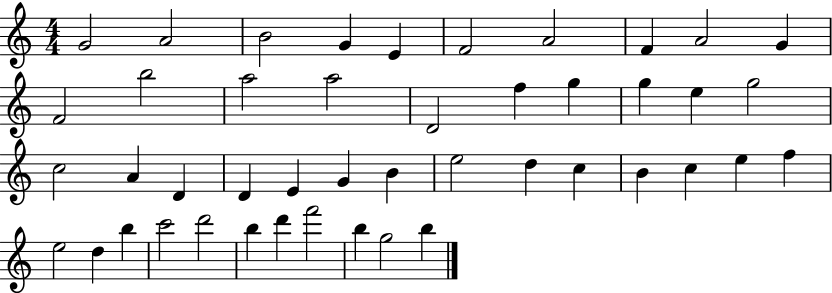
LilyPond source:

{
  \clef treble
  \numericTimeSignature
  \time 4/4
  \key c \major
  g'2 a'2 | b'2 g'4 e'4 | f'2 a'2 | f'4 a'2 g'4 | \break f'2 b''2 | a''2 a''2 | d'2 f''4 g''4 | g''4 e''4 g''2 | \break c''2 a'4 d'4 | d'4 e'4 g'4 b'4 | e''2 d''4 c''4 | b'4 c''4 e''4 f''4 | \break e''2 d''4 b''4 | c'''2 d'''2 | b''4 d'''4 f'''2 | b''4 g''2 b''4 | \break \bar "|."
}